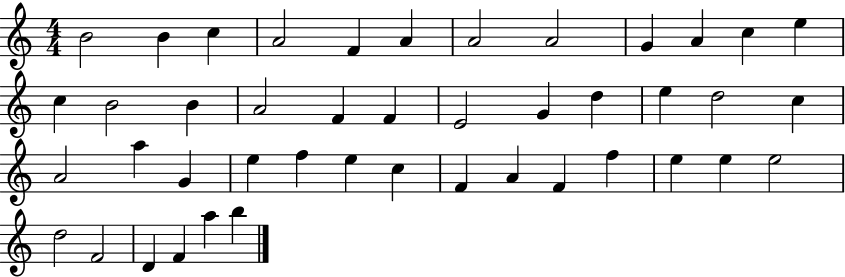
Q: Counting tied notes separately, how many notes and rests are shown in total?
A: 44